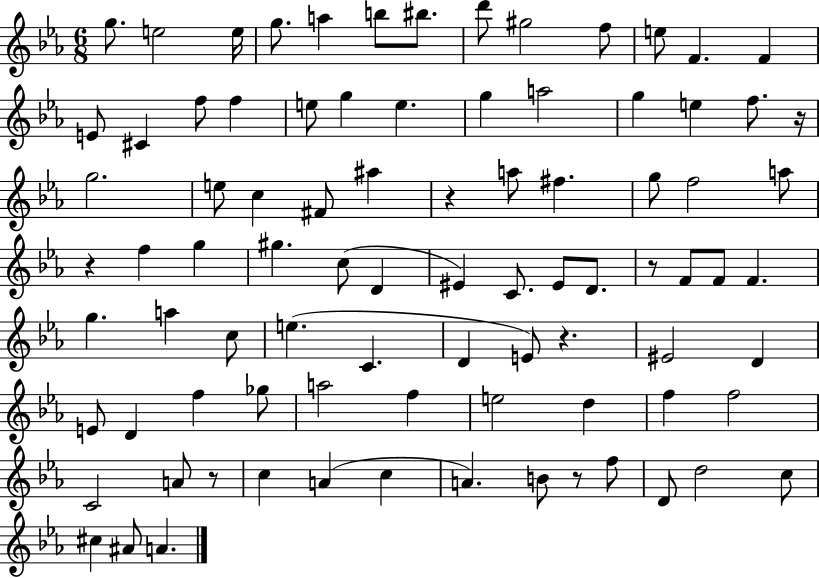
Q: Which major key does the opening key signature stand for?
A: Eb major